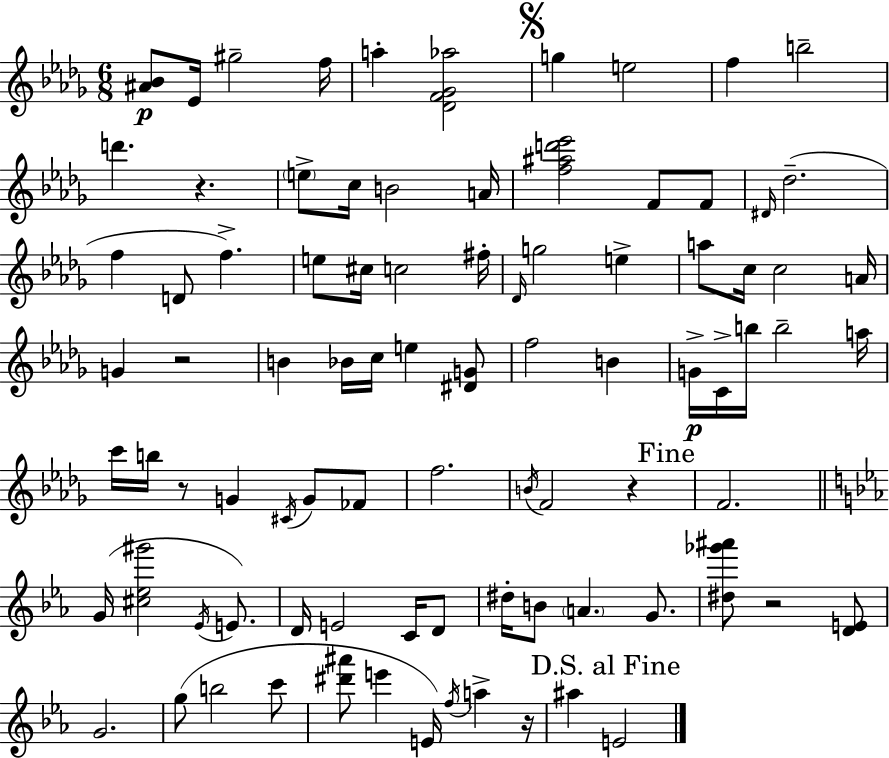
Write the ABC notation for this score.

X:1
T:
M:6/8
L:1/8
K:Bbm
!p![^AB] E/2 !tenuto!^g4 f/2 | .=a2 [DFG_a]4 !segno!| =g2 =e4 | f2 !tenuto!=b4 |
=d'3 z3 | !accent!=e c/2 =B4 =A/2 | [f^a=d'e']4 F F | {^D/2} (!tenuto!_d6 |
f2 =D !accent!f3) | =e ^c/2 =c4 .^f/2 | {D/2} =g4 !accent!=e2 | =a c/2 c4 =A/2 |
=G2 z4 | =B2 _B/2 c/2 =e2 [^D=G] | f4 =B2 | !p!!accent!=G/2 !accent!C/2 =b/2 !tenuto!=b4 =a/2 |
c'/2 =b/2 z =G2 {/^C/2} =G _F | f6 | {/=B/2} F4 z2 "^Fine"| F6 ||
K:Cm
(G/2 [^ce^g']4 {/E/2} =E3/2) | D/2 =E4 C/2 D | .^d/2 =B =A3 G3/2 | [^d_g'^a'] z4 [=D=E] |
G6 | (g =b4 c' | [^d'^a'] =e'2 =E/2) {/f/2} !accent!=a2 z/2 | ^a2 =E4 "^D.S. al Fine"|]